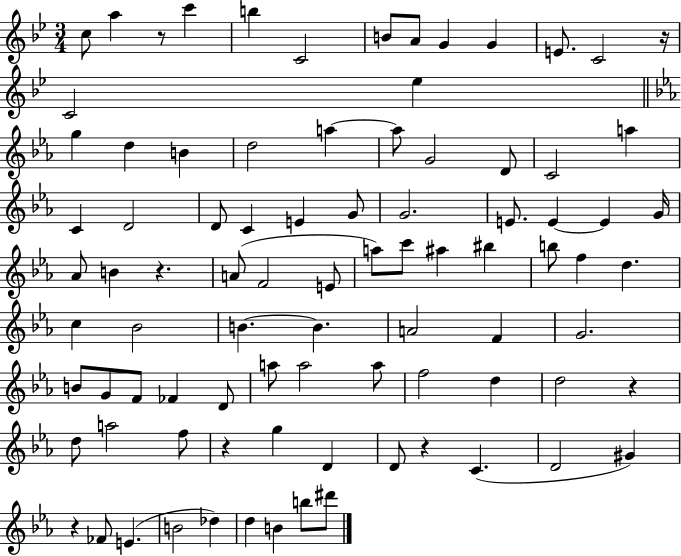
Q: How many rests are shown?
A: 7